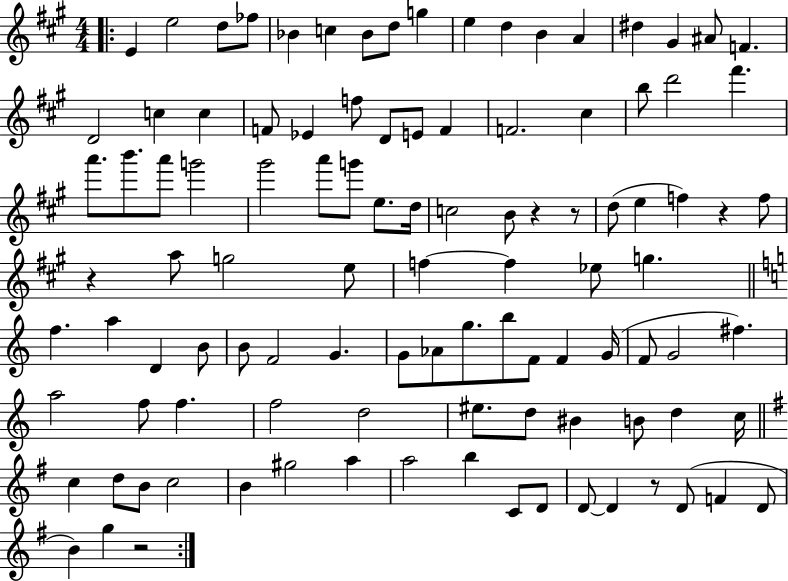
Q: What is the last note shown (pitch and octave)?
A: G5